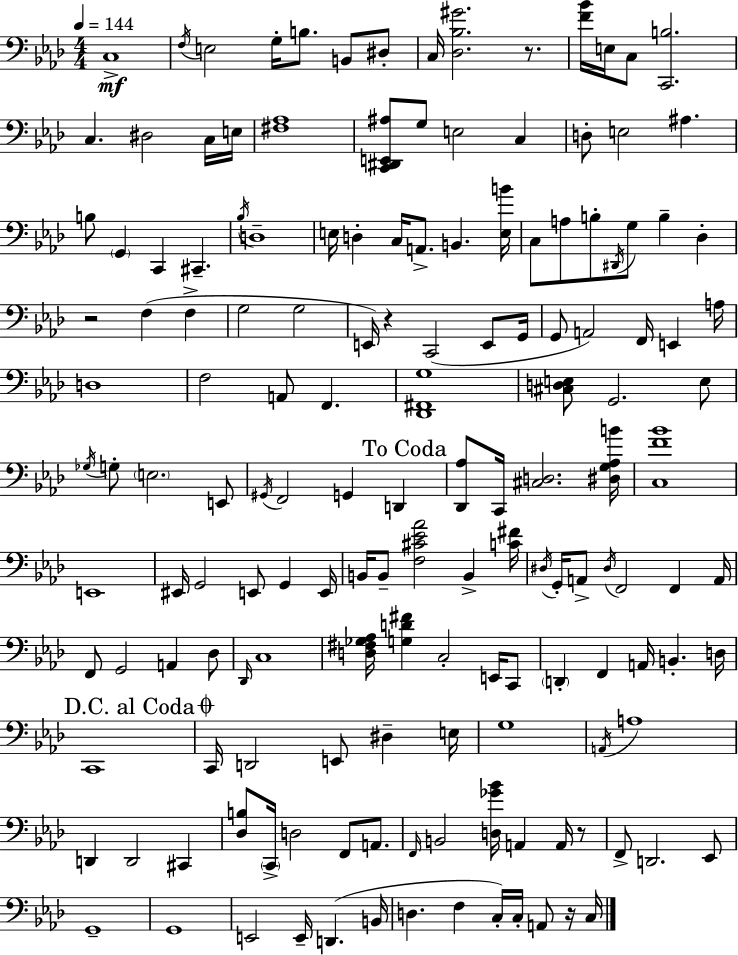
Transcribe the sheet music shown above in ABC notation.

X:1
T:
M:4/4
L:1/8
Q:1/4=144
K:Fm clef=bass
!mf!!accent!C,8 | {/F,/2} =E,4 .G,/2 =B,3/2 =B,, .^D, | C,/2 [D,B,^G]6 z3/2 | [FB]/2 =E,/2 C, [C,,=B,]6 |
C,3 ^D,4 C,/2 =E,/2 | [^F,A,]8 | [C,,^D,,=E,,^A,] G, =E,4 C,2 | .=D, =E,4 ^A,3 |
=B, G,,2 C,,2 !tenuto!^C,,3 | {/B,/2} !tenuto!=D,8 | =E,/2 .=D,2 C,/2 !accent!=A,,3/2 =B,,3 [=E,=B]/2 | C, =A, .=B, {/^D,,/2} G, !tenuto!=B,2 ._D,2 |
z4 (F,2 !accent!F,2 | G,4 G,4 | =E,,/2) z2 (C,,4 =E,, G,,/2 | G,, =A,,4) F,,/2 =E,,2 =A,/2 |
=D,8 | F,4 =A,, F,,3 | [D,,^F,,G,]8 | [^C,=D,=E,] G,,6 =E, |
{/_G,/2} .=G, =E,6 =E,, | {/^G,,/2} F,,4 =G,,2 =D,,2 "^To Coda"| [D,,A,] C,,/2 [^C,=D,]6 [^D,G,A,=B]/2 | [C,FB]8 |
=E,,8 | ^E,,/2 G,,4 =E,, G,,2 =E,,/2 | =B,,/2 !tenuto!=B,, [F,^CEA]4 !accent!=B,,2 [=C^F]/2 | {/^D,/2} .G,,/2 !accent!=A,, {/^D,/2} F,,4 F,,2 =A,,/2 |
F,, G,,4 =A,,2 D, | {D,,/2} C,8 | [=D,^F,_G,A,]/2 [=G,=D^F]2 .C,4 =E,,/2 C,, | .=D,,2 F,,2 =A,,/2 .=B,,3 =D,/2 |
C,,8 "^D.C. al Coda"| !coda!C,,/2 =D,,4 =E,, !tenuto!^D,2 =E,/2 | G,8 | {/=A,,/2} =A,8 |
=D,,2 =D,,4 ^C,,2 | [D,=B,] !accent!C,,/2 =D,4 F,, =A,,3/2 | {F,,/2} =B,,4 [=D,_G_B]/2 =A,,2 =A,,/2 z | !accent!F,, =D,,6 E,, |
!tenuto!G,,8 | G,,8 | =E,,4 !tenuto!=E,,/2 (=D,,3 =B,,/2 | =D,3 F,2 .C,/2) .C,/2 =A,, z/2 C,/2 |]